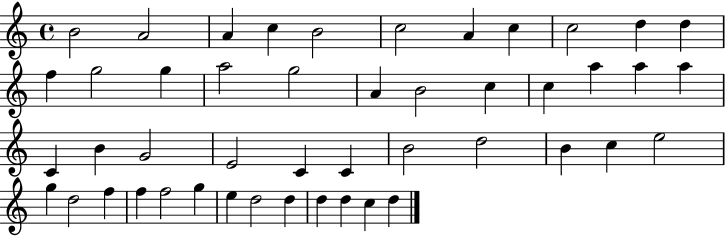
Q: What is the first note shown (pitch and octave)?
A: B4